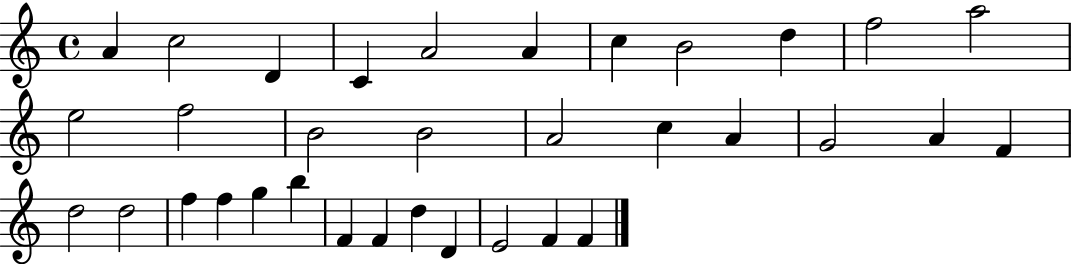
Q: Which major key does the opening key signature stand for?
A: C major